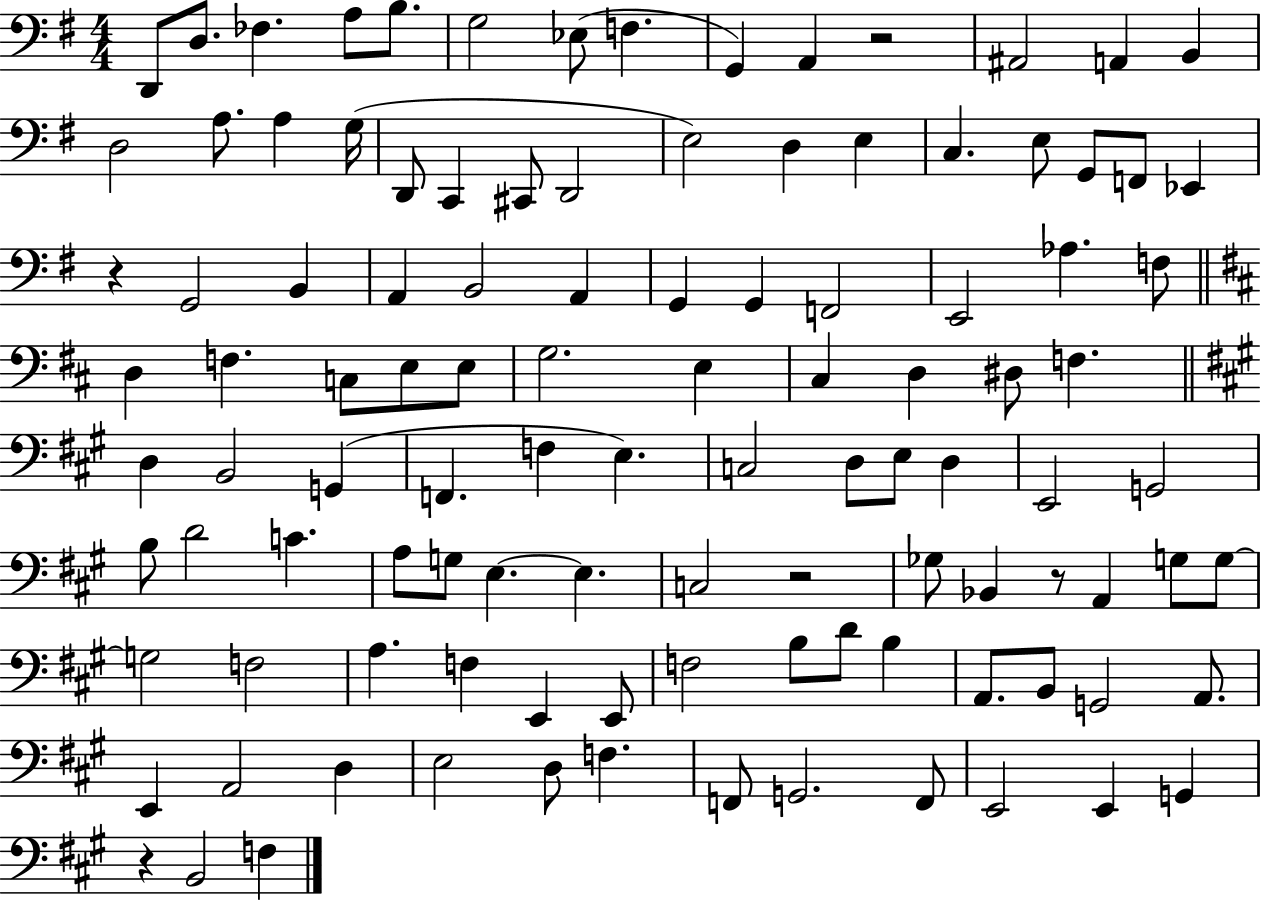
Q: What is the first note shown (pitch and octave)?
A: D2